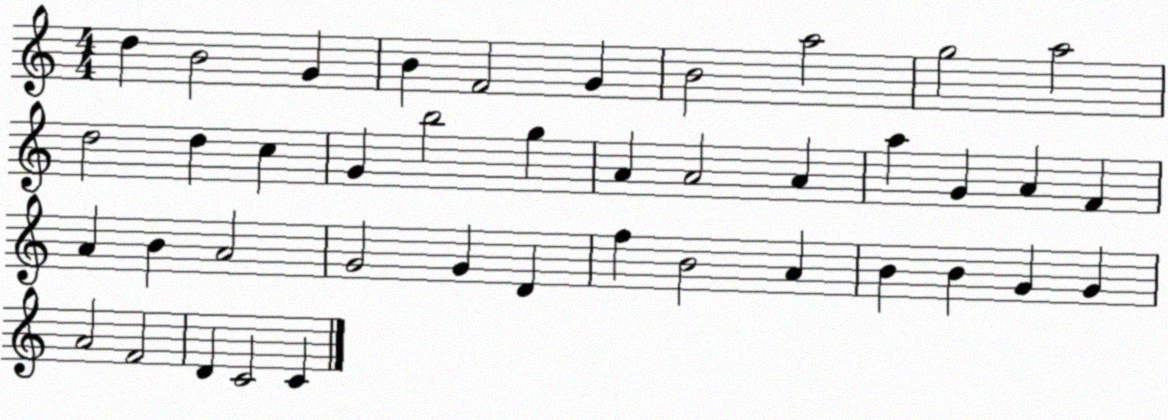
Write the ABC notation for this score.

X:1
T:
M:4/4
L:1/8
K:C
d2 B4 G2 | B2 F4 G2 | B4 a4 | g4 a4 |
d4 d2 c2 | G2 b4 g2 | A2 A4 A2 | a2 G2 A2 F2 |
A2 B2 A4 | G4 G2 D2 | f2 B4 A2 | B2 B2 G2 G2 |
A4 F4 | D2 C4 C2 |]